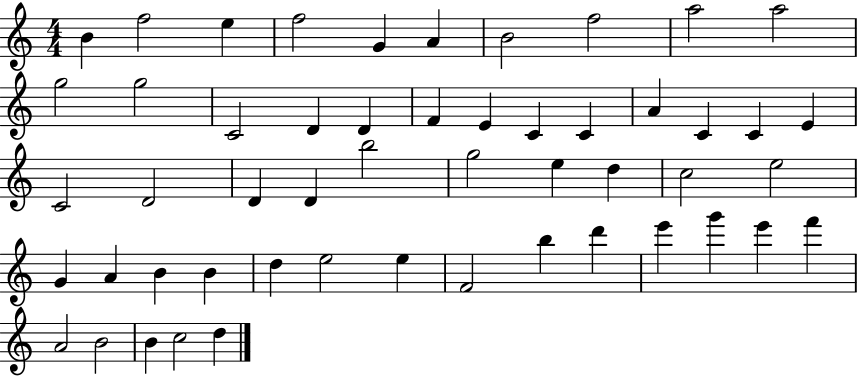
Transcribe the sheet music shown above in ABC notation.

X:1
T:
M:4/4
L:1/8
K:C
B2 f4 e2 | f4 G2 A2 | B4 f4 | a4 a4 |
g4 g4 | C4 D2 D2 | F2 E2 C2 C2 | A2 C2 C2 E2 |
C4 D4 | D2 D2 b4 | g4 e2 d2 | c4 e4 |
G2 A2 B2 B2 | d2 e4 e2 | F4 b2 d'2 | e'2 g'2 e'2 f'2 |
A4 B4 | B2 c4 d2 |]